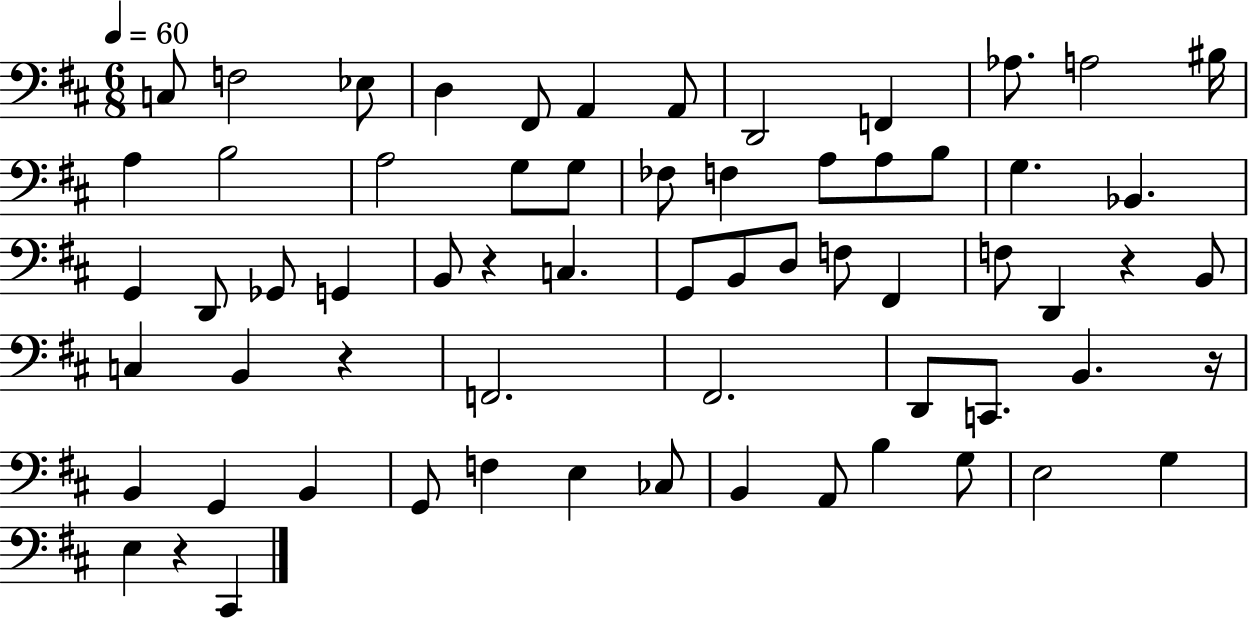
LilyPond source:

{
  \clef bass
  \numericTimeSignature
  \time 6/8
  \key d \major
  \tempo 4 = 60
  c8 f2 ees8 | d4 fis,8 a,4 a,8 | d,2 f,4 | aes8. a2 bis16 | \break a4 b2 | a2 g8 g8 | fes8 f4 a8 a8 b8 | g4. bes,4. | \break g,4 d,8 ges,8 g,4 | b,8 r4 c4. | g,8 b,8 d8 f8 fis,4 | f8 d,4 r4 b,8 | \break c4 b,4 r4 | f,2. | fis,2. | d,8 c,8. b,4. r16 | \break b,4 g,4 b,4 | g,8 f4 e4 ces8 | b,4 a,8 b4 g8 | e2 g4 | \break e4 r4 cis,4 | \bar "|."
}